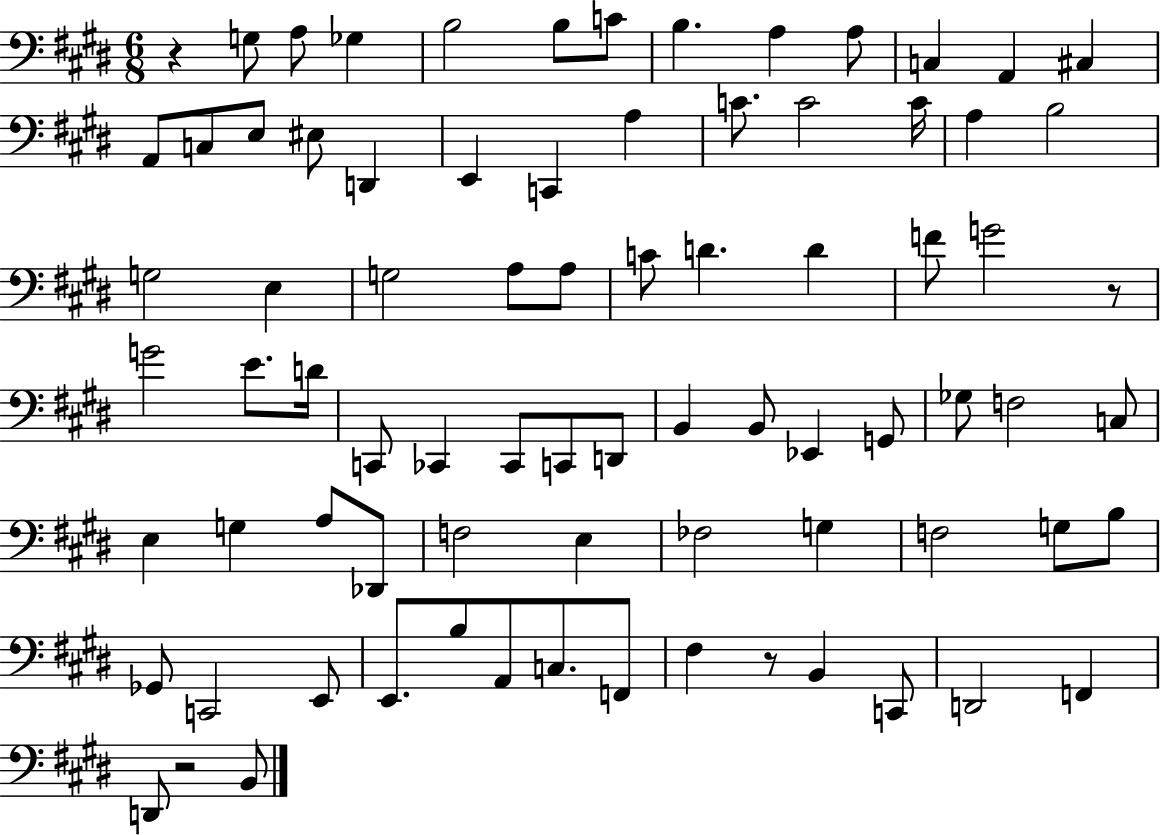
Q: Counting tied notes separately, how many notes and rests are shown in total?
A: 80